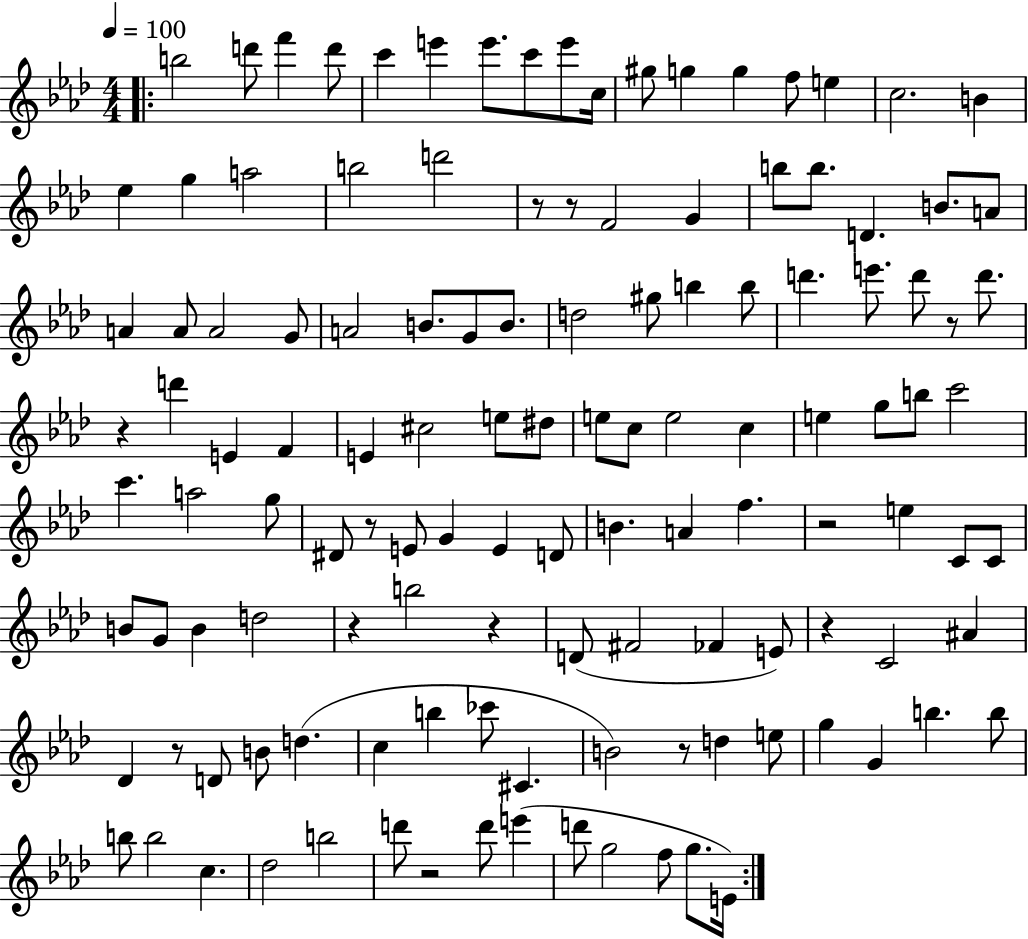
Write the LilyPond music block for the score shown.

{
  \clef treble
  \numericTimeSignature
  \time 4/4
  \key aes \major
  \tempo 4 = 100
  \repeat volta 2 { \bar ".|:" b''2 d'''8 f'''4 d'''8 | c'''4 e'''4 e'''8. c'''8 e'''8 c''16 | gis''8 g''4 g''4 f''8 e''4 | c''2. b'4 | \break ees''4 g''4 a''2 | b''2 d'''2 | r8 r8 f'2 g'4 | b''8 b''8. d'4. b'8. a'8 | \break a'4 a'8 a'2 g'8 | a'2 b'8. g'8 b'8. | d''2 gis''8 b''4 b''8 | d'''4. e'''8. d'''8 r8 d'''8. | \break r4 d'''4 e'4 f'4 | e'4 cis''2 e''8 dis''8 | e''8 c''8 e''2 c''4 | e''4 g''8 b''8 c'''2 | \break c'''4. a''2 g''8 | dis'8 r8 e'8 g'4 e'4 d'8 | b'4. a'4 f''4. | r2 e''4 c'8 c'8 | \break b'8 g'8 b'4 d''2 | r4 b''2 r4 | d'8( fis'2 fes'4 e'8) | r4 c'2 ais'4 | \break des'4 r8 d'8 b'8 d''4.( | c''4 b''4 ces'''8 cis'4. | b'2) r8 d''4 e''8 | g''4 g'4 b''4. b''8 | \break b''8 b''2 c''4. | des''2 b''2 | d'''8 r2 d'''8 e'''4( | d'''8 g''2 f''8 g''8. e'16) | \break }
}